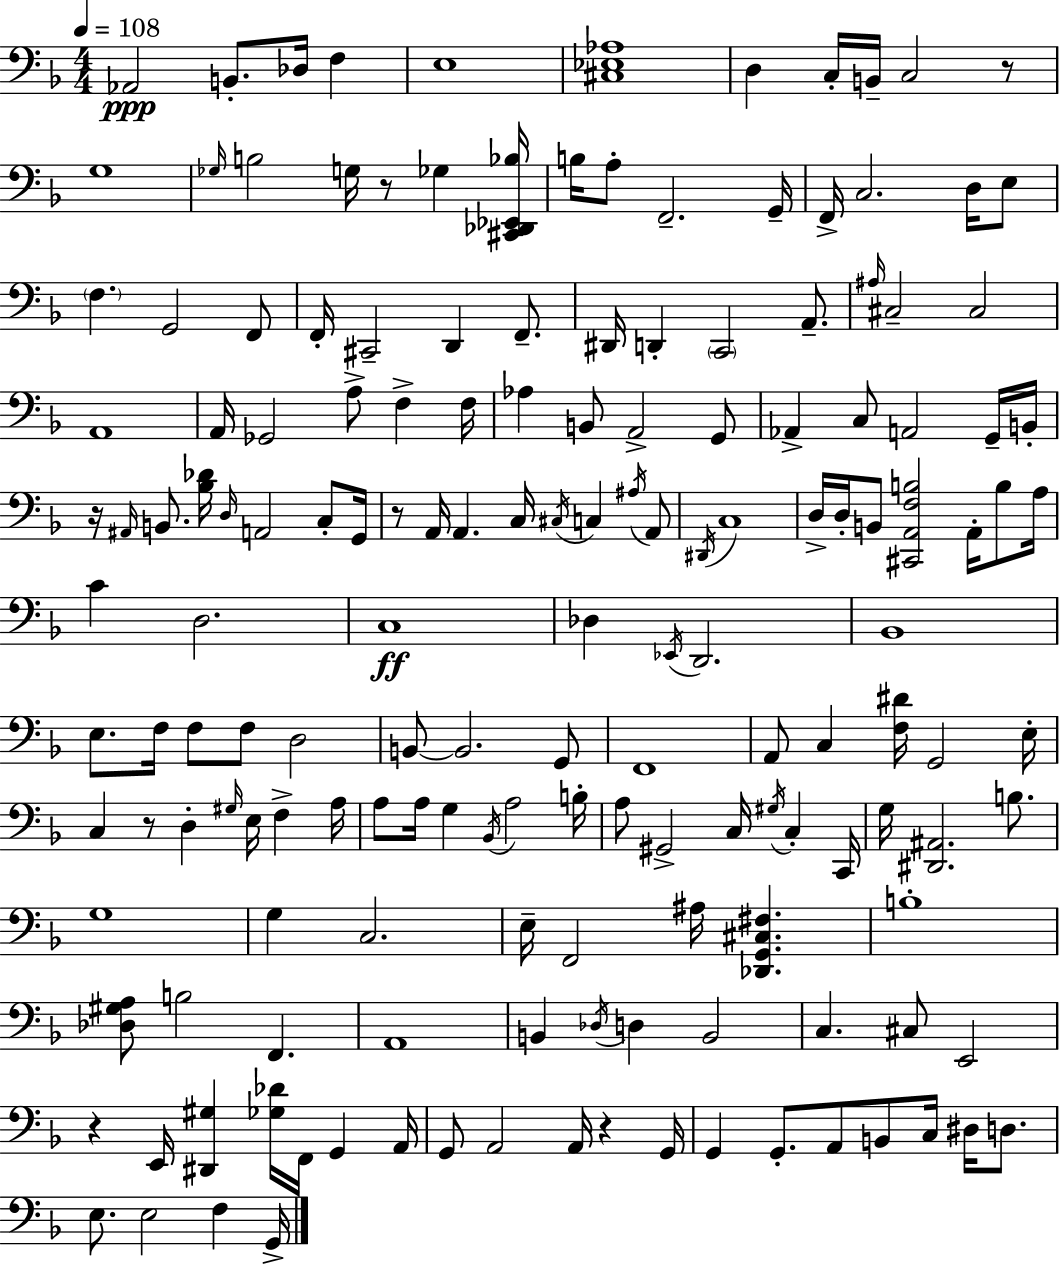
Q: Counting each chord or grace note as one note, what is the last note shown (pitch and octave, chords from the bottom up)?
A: G2